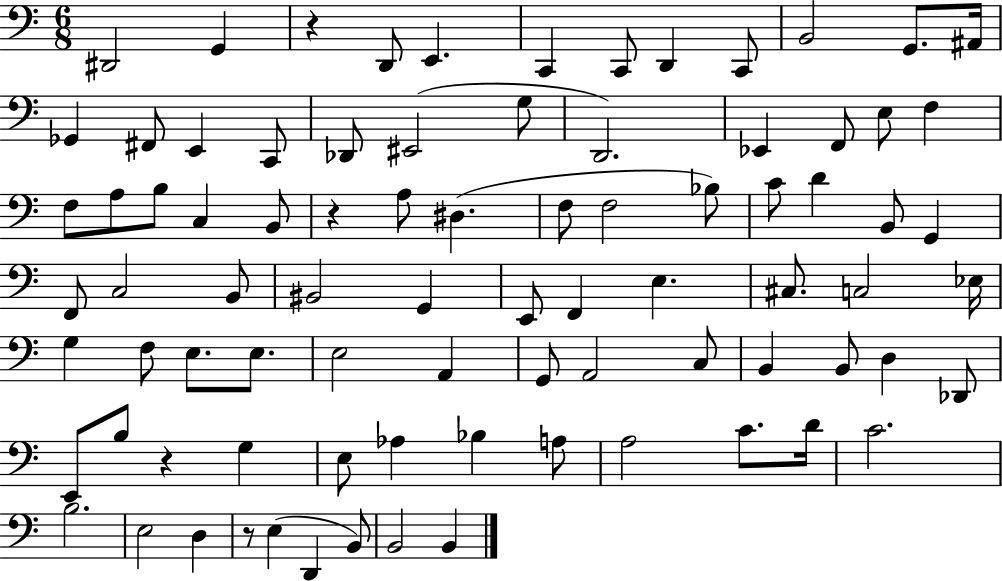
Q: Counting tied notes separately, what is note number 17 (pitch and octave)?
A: E#2